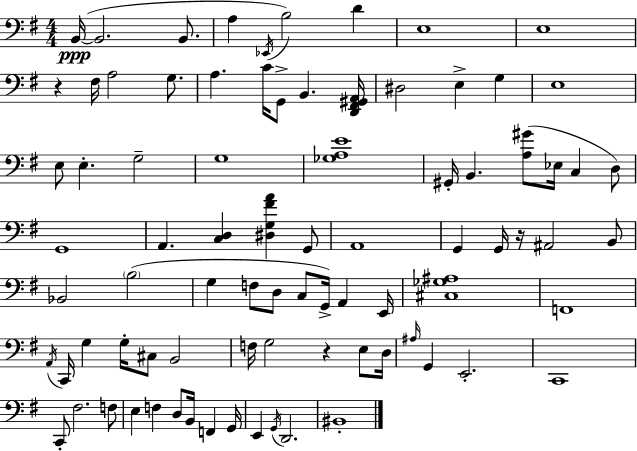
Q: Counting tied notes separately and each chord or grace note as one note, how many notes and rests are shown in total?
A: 83